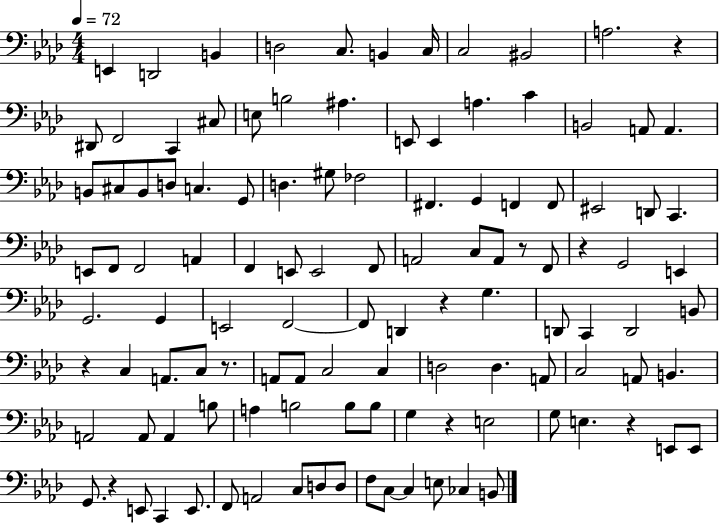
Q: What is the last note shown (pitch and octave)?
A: B2